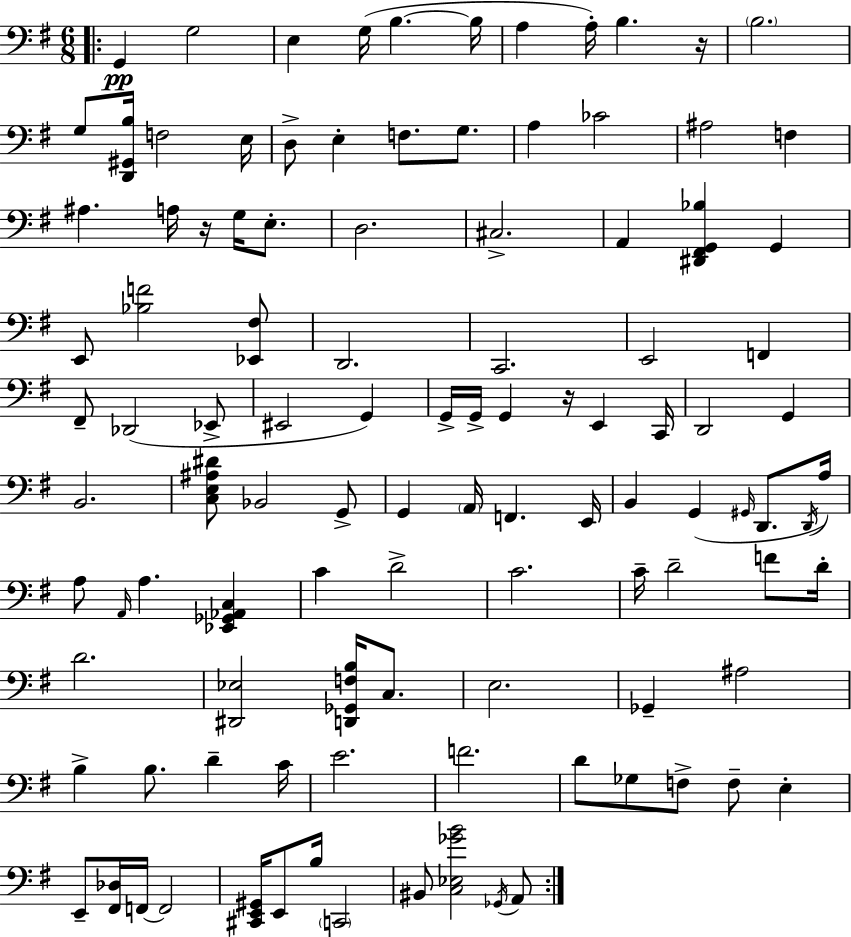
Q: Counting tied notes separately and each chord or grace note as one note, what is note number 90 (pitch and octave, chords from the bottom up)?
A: Gb3